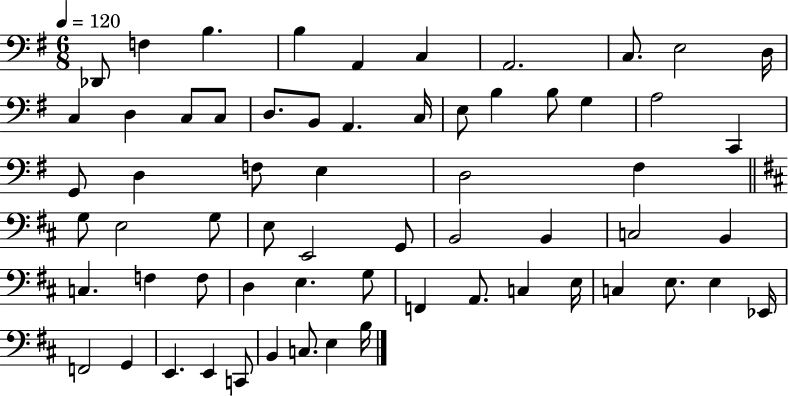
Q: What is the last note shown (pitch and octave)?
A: B3